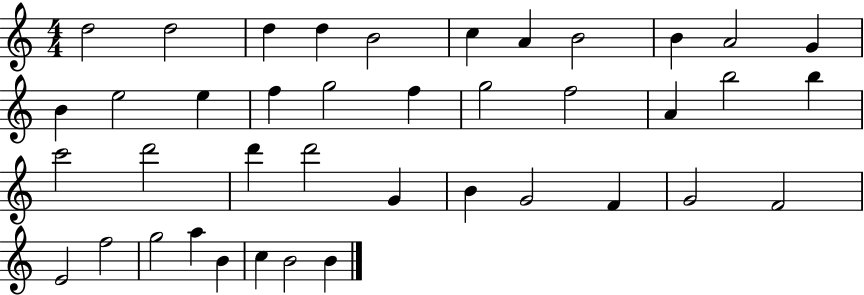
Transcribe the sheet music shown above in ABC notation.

X:1
T:
M:4/4
L:1/8
K:C
d4 d4 | d2 d2 B4 | c2 A2 B4 | B2 A4 G2 |
B2 e4 e2 | f2 g4 f2 | g4 f4 | A2 b4 b2 |
c'4 d'4 | d'2 d'4 G2 | B2 G4 F2 | G4 F4 |
E4 f4 | g4 a2 B2 | c2 B4 B2 |]